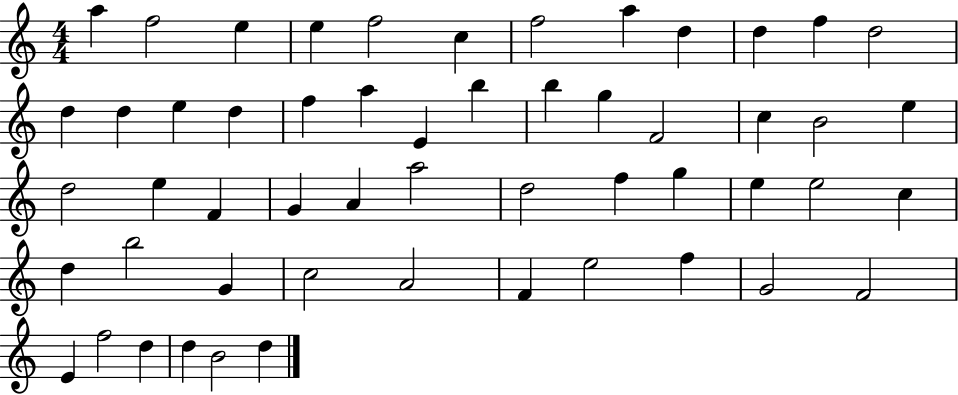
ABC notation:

X:1
T:
M:4/4
L:1/8
K:C
a2 f4 e2 | e2 f4 c2 | f4 a2 d2 | d2 f2 d4 |
d2 d2 e2 d2 | f2 a2 E2 b2 | b2 g2 F4 | c2 B4 e2 |
d4 e2 F2 | G2 A2 a4 | d4 f2 g2 | e2 e4 c2 |
d2 b4 G2 | c4 A4 | F2 e4 f2 | G4 F4 |
E2 f4 d2 | d2 B4 d2 |]